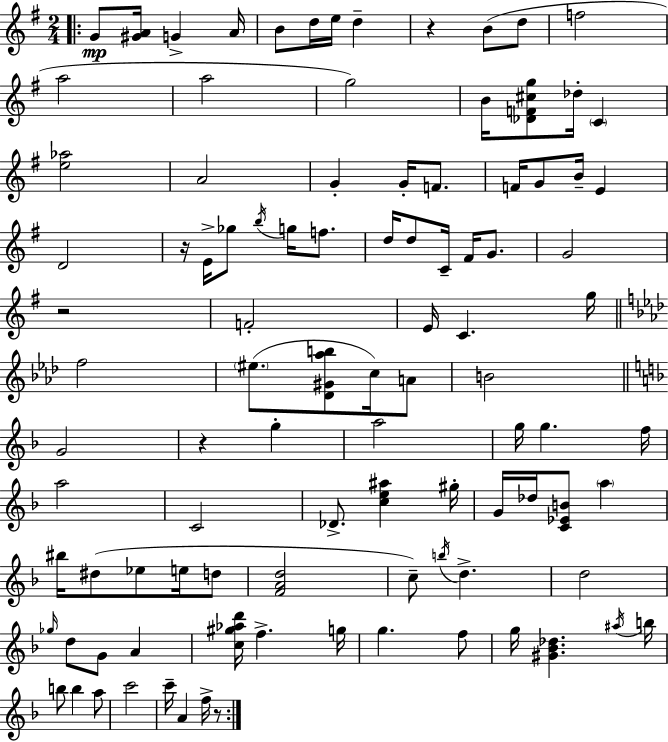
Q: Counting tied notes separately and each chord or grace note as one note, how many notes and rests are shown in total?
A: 99